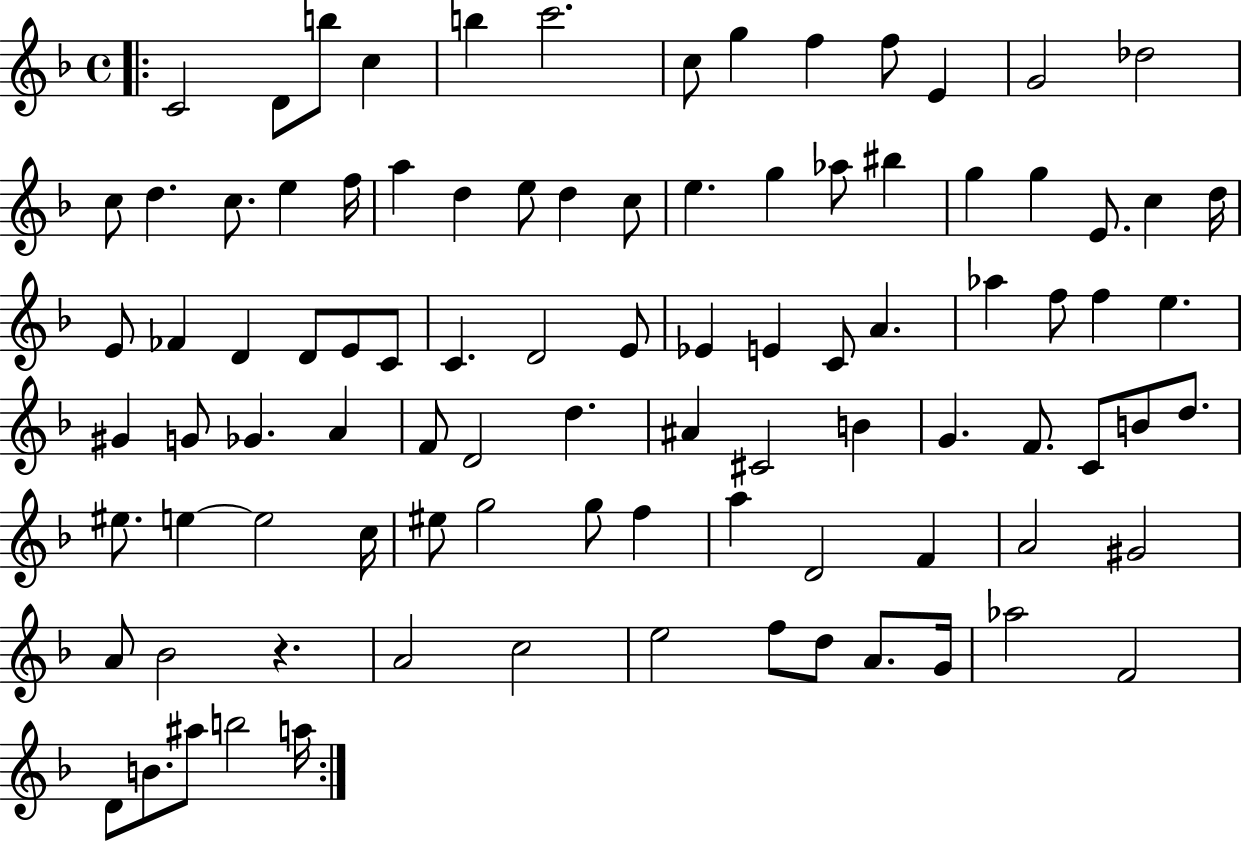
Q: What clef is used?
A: treble